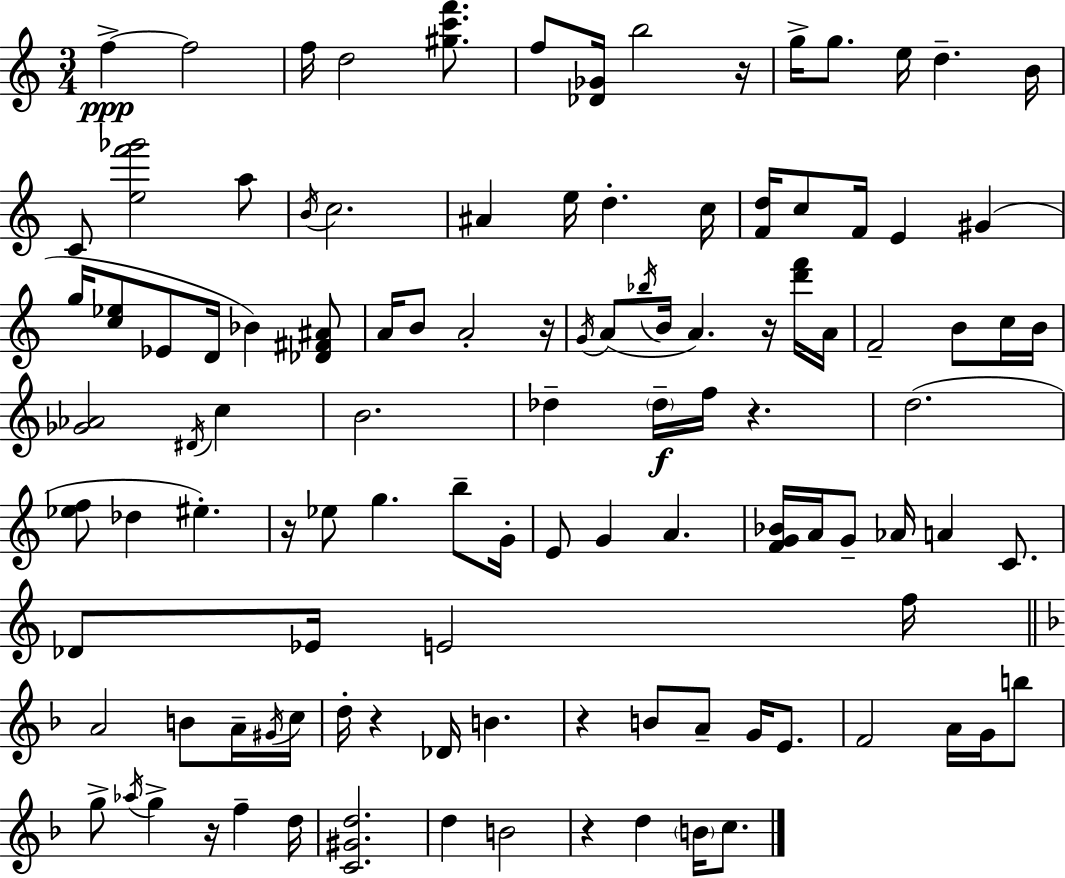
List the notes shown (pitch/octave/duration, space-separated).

F5/q F5/h F5/s D5/h [G#5,C6,F6]/e. F5/e [Db4,Gb4]/s B5/h R/s G5/s G5/e. E5/s D5/q. B4/s C4/e [E5,F6,Gb6]/h A5/e {B4/s} C5/h. A#4/q E5/s D5/q. C5/s [F4,D5]/s C5/e F4/s E4/q G#4/q G5/s [C5,Eb5]/e Eb4/e D4/s Bb4/q [Db4,F#4,A#4]/e A4/s B4/e A4/h R/s {G4/s} A4/e {Bb5/s} B4/s A4/q. R/s [D6,F6]/s A4/s F4/h B4/e C5/s B4/s [Gb4,Ab4]/h {D#4/s} C5/q B4/h. Db5/q Db5/s F5/s R/q. D5/h. [Eb5,F5]/e Db5/q E#5/q. R/s Eb5/e G5/q. B5/e G4/s E4/e G4/q A4/q. [F4,G4,Bb4]/s A4/s G4/e Ab4/s A4/q C4/e. Db4/e Eb4/s E4/h F5/s A4/h B4/e A4/s {G#4/s} C5/s D5/s R/q Db4/s B4/q. R/q B4/e A4/e G4/s E4/e. F4/h A4/s G4/s B5/e G5/e {Ab5/s} G5/q R/s F5/q D5/s [C4,G#4,D5]/h. D5/q B4/h R/q D5/q B4/s C5/e.